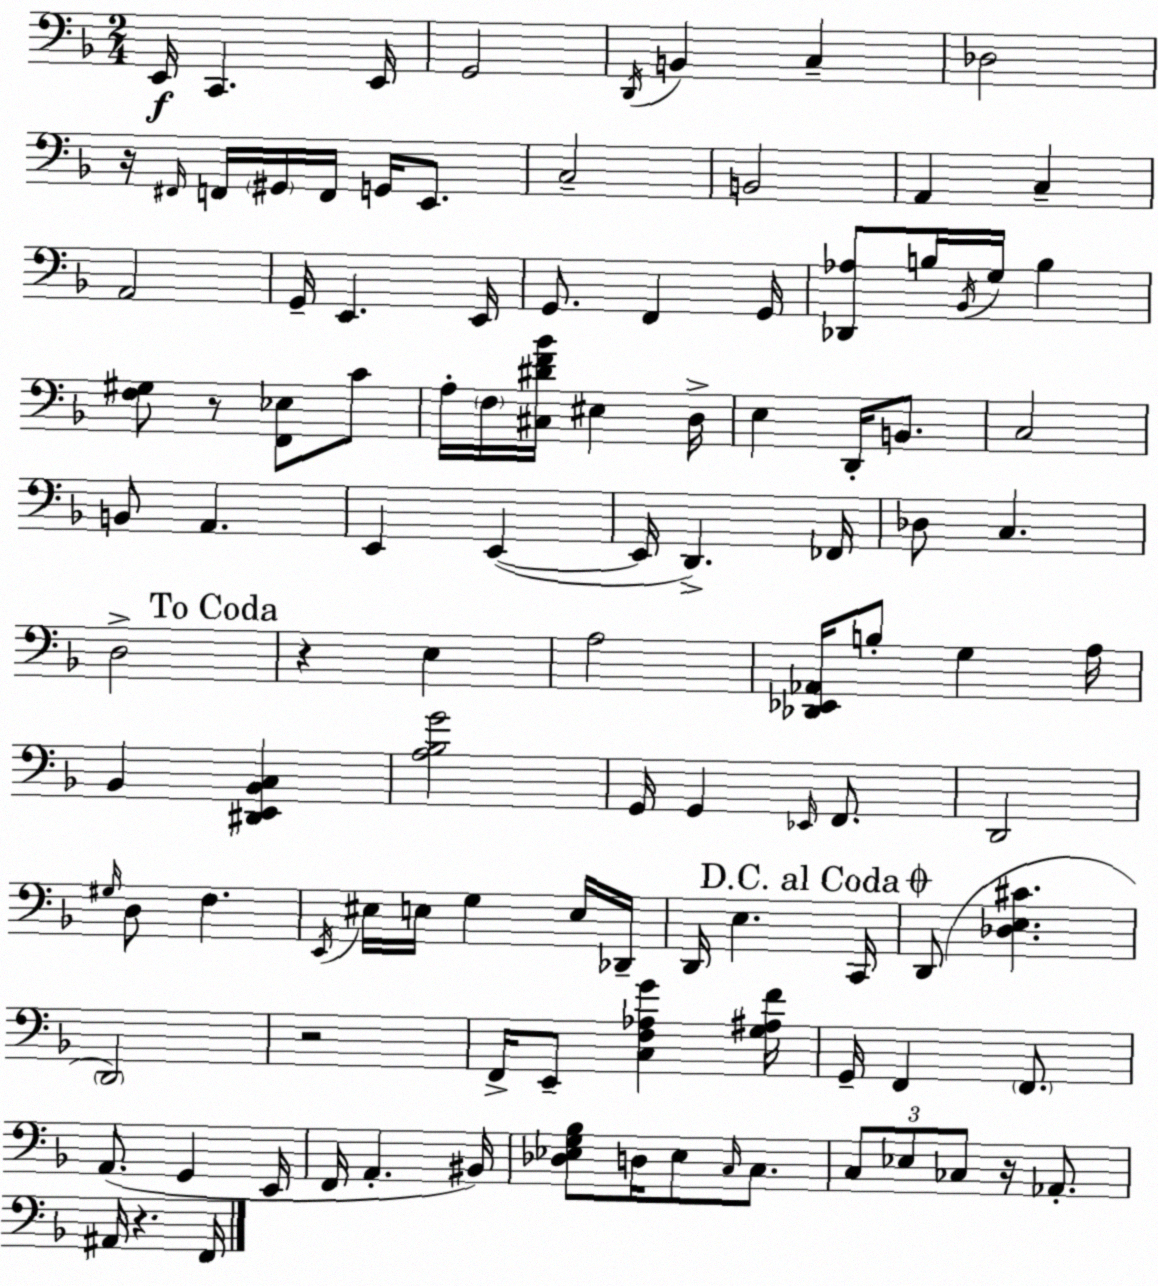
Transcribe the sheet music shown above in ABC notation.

X:1
T:
M:2/4
L:1/8
K:Dm clef=bass
!f!E,,/2 C,,3 E,,/2 | G,,4 | {/D,,/2} =B,,2 !tenuto!C,2 | _D,4 |
z/2 {^F,,/2} =F,,/2 ^G,,/2 =F,,/2 =G,,/2 E,,3/2 | !tenuto!C,4 | =B,,4 | A,,2 !tenuto!C,2 |
A,,4 | !tenuto!G,,/2 E,,3 E,,/2 | G,,3/2 F,,2 G,,/2 | [_D,,_A,] =B,/2 {/_B,,/2} G,/2 =B,2 |
[F,^G,] z [F,,_E,] C | .A,/2 F,/2 [^C,^DFB]/2 ^E,2 !accent!=D,/2 | E,2 .D,,/2 =B,,3/2 | C,4 |
=B,, A,,3 | E,,2 (E,,2- | E,,/2 !accent!D,,3) _F,,/2 | _D, C,3 |
!accent!D,4 "^To Coda"| z2 E,2 | A,4 | [_D,,_E,,_A,,]/2 .=B, G,2 =A,/2 |
B,,2 [^D,,E,,B,,C,]2 | [A,B,G]4 | G,,/2 G,,2 {_E,,/2} F,,3/2 | D,,4 |
{^G,/2} D, F,3 | {/E,,/2} ^E,/2 =E,/2 G,2 =E,/2 !tenuto!_D,,/2 | D,,/2 E,3 C,,/2 "^D.C. al Coda"| (!coda!D,, [_D,E,^C]3 |
D,,4) | z4 | !accent!F,,/2 !tenuto!E,, [C,F,_A,G]2 [G,^A,F]/2 | !tenuto!G,,/2 F,,2 F,,3/2 |
(A,,3/2 G,,2 E,,/2 | F,,/2 .A,,3 ^B,,/2) | [_D,_E,G,B,] =D,/2 _E, {C,/2} C,3/2 | (3C, _E, _C, z/2 ._A,,3/2 |
^A,,/2 z3 F,,/2 |]